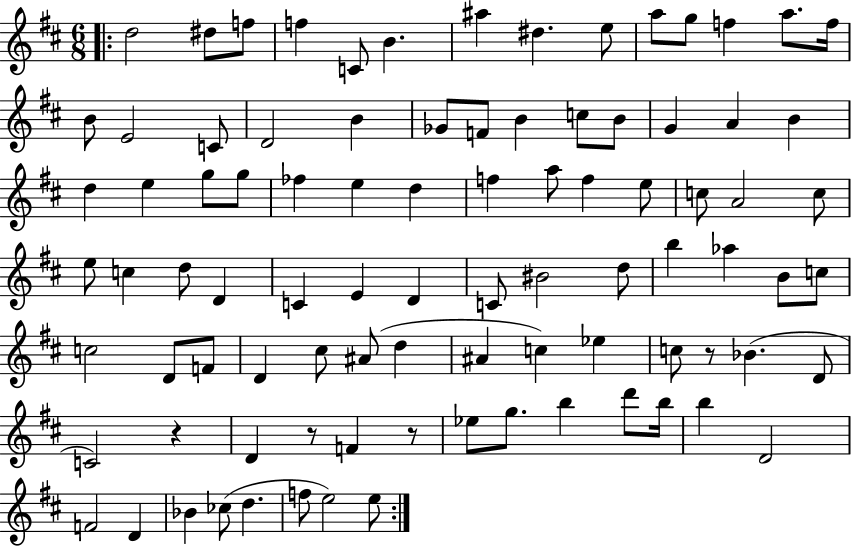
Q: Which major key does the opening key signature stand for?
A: D major